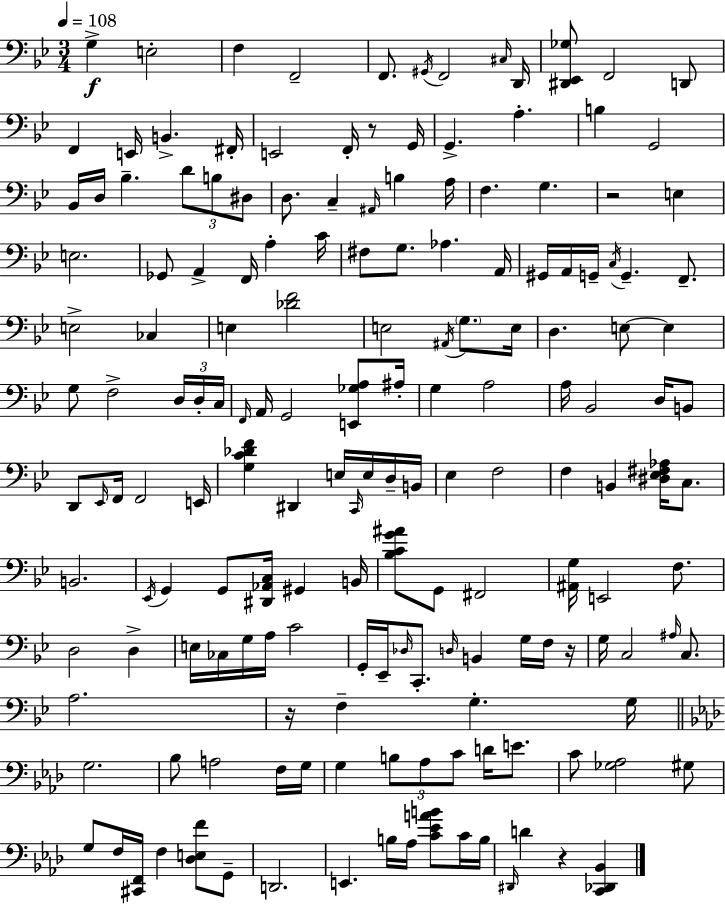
G3/q E3/h F3/q F2/h F2/e. {G#2/s} F2/h {C#3/s} D2/s [D#2,Eb2,Gb3]/e F2/h D2/e F2/q E2/s B2/q. F#2/s E2/h F2/s R/e G2/s G2/q. A3/q. B3/q G2/h Bb2/s D3/s Bb3/q. 3(D4/e B3/e D#3/e) D3/e. C3/q {A#2/s} B3/q A3/s F3/q. G3/q. R/h E3/q E3/h. Gb2/e A2/q F2/s A3/q C4/s F#3/e G3/e. Ab3/q. A2/s G#2/s A2/s G2/s {C3/s} G2/q. F2/e. E3/h Cb3/q E3/q [Db4,F4]/h E3/h {A#2/s} G3/e. E3/s D3/q. E3/e E3/q G3/e F3/h 3(D3/s D3/s C3/s) {F2/s} A2/s G2/h [E2,Gb3,A3]/e A#3/s G3/q A3/h A3/s Bb2/h D3/s B2/e D2/e {Eb2/s} F2/s F2/h E2/s [G3,C4,Db4,F4]/q D#2/q E3/s {C2/s} E3/s D3/s B2/s Eb3/q F3/h F3/q B2/q [D#3,Eb3,F#3,Ab3]/s C3/e. B2/h. {Eb2/s} G2/q G2/e [D#2,Ab2,C3]/s G#2/q B2/s [Bb3,C4,G4,A#4]/e G2/e F#2/h [A#2,G3]/s E2/h F3/e. D3/h D3/q E3/s Cb3/s G3/s A3/s C4/h G2/s Eb2/s {Db3/s} C2/e. {D3/s} B2/q G3/s F3/s R/s G3/s C3/h {A#3/s} C3/e. A3/h. R/s F3/q G3/q. G3/s G3/h. Bb3/e A3/h F3/s G3/s G3/q 3(B3/e Ab3/e C4/e) D4/s E4/e. C4/e [Gb3,Ab3]/h G#3/e G3/e F3/s [C#2,F2]/s F3/q [Db3,E3,F4]/e G2/e D2/h. E2/q. B3/s Ab3/s [C4,Eb4,A4,B4]/e C4/s B3/s {D#2/s} D4/q R/q [C2,Db2,Bb2]/q